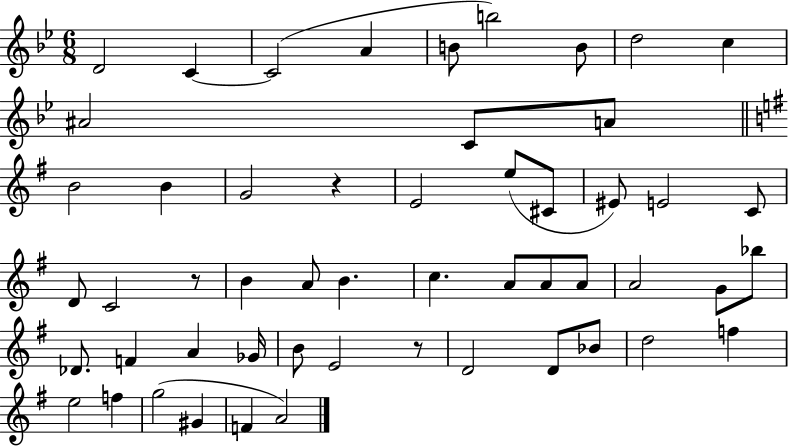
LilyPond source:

{
  \clef treble
  \numericTimeSignature
  \time 6/8
  \key bes \major
  d'2 c'4~ | c'2( a'4 | b'8 b''2) b'8 | d''2 c''4 | \break ais'2 c'8 a'8 | \bar "||" \break \key e \minor b'2 b'4 | g'2 r4 | e'2 e''8( cis'8 | eis'8) e'2 c'8 | \break d'8 c'2 r8 | b'4 a'8 b'4. | c''4. a'8 a'8 a'8 | a'2 g'8 bes''8 | \break des'8. f'4 a'4 ges'16 | b'8 e'2 r8 | d'2 d'8 bes'8 | d''2 f''4 | \break e''2 f''4 | g''2( gis'4 | f'4 a'2) | \bar "|."
}